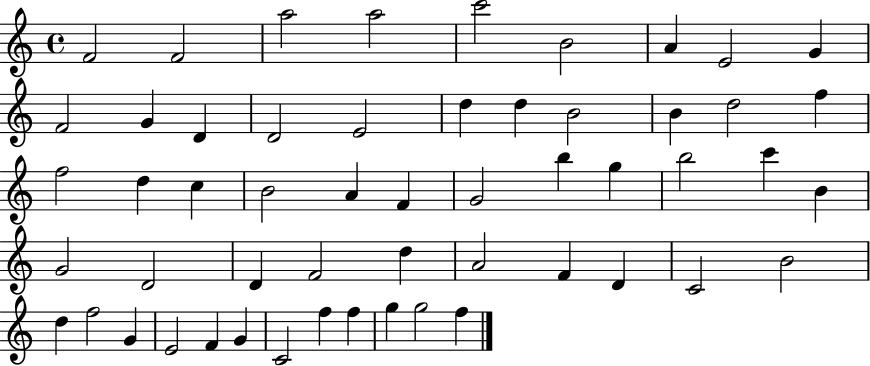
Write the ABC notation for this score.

X:1
T:
M:C
L:1/8
K:C
F4 F4 | a4 a4 | c'4 B4 | A2 E4 G2 |
F4 G2 D2 | D4 E4 | d2 d2 B4 | B2 d4 f2 |
f4 d2 c2 | B4 A2 F2 | G4 b2 g2 | b4 c'2 B2 |
G4 D4 | D2 F4 d2 | A4 F2 D2 | C4 B4 |
d2 f4 G2 | E4 F2 G2 | C4 f2 f2 | g2 g4 f2 |]